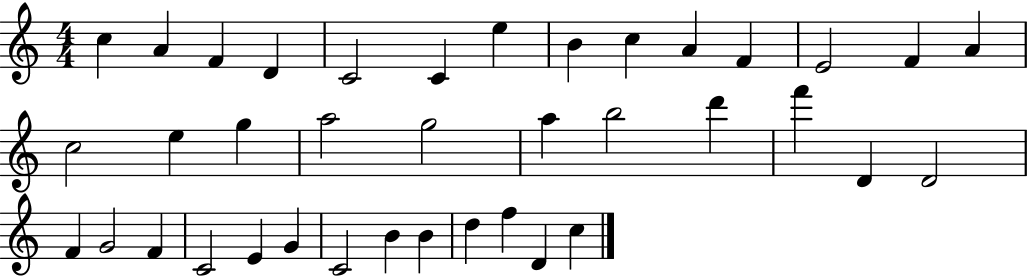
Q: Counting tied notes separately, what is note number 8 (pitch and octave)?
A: B4